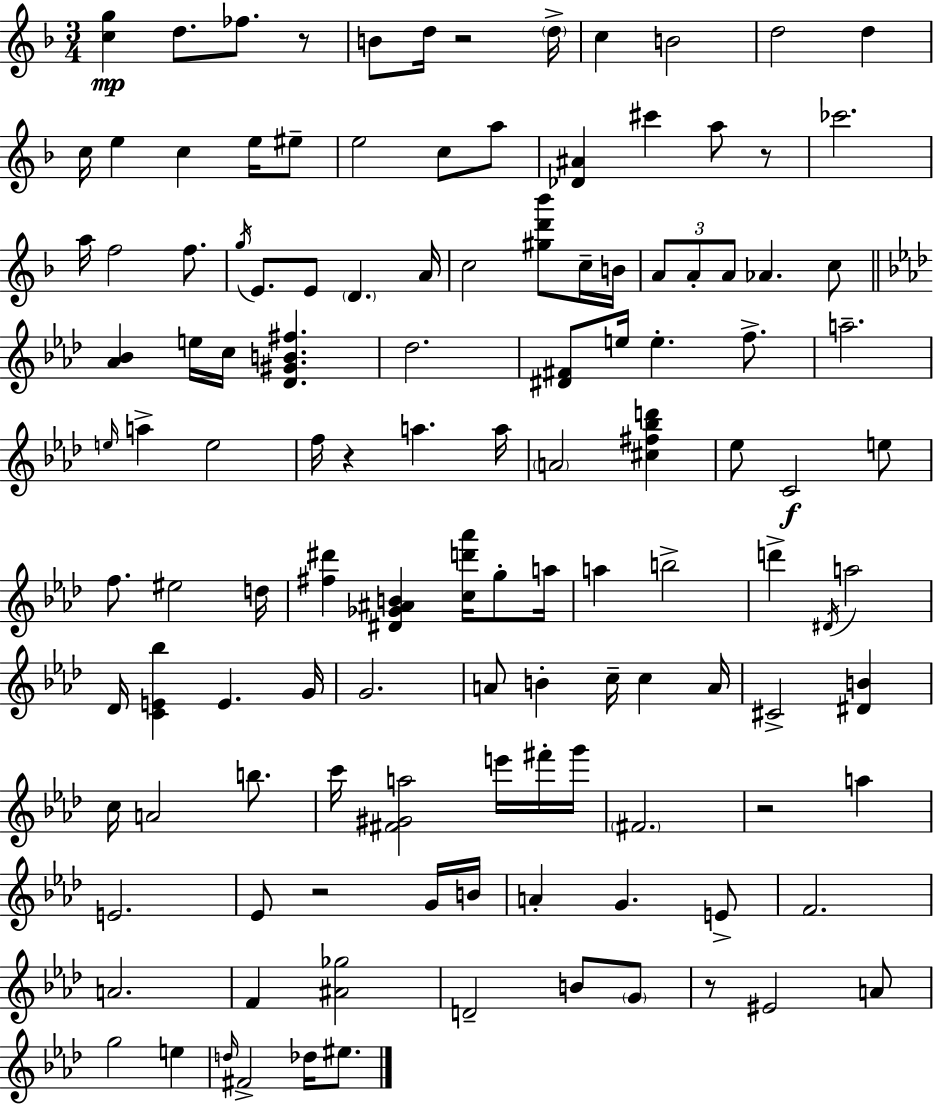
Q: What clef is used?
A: treble